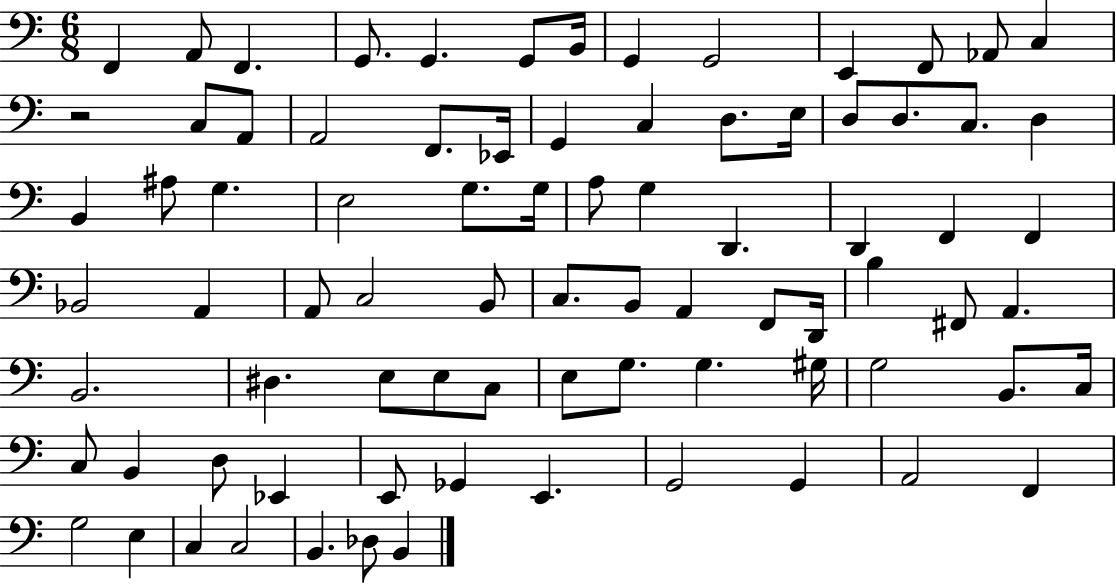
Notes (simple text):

F2/q A2/e F2/q. G2/e. G2/q. G2/e B2/s G2/q G2/h E2/q F2/e Ab2/e C3/q R/h C3/e A2/e A2/h F2/e. Eb2/s G2/q C3/q D3/e. E3/s D3/e D3/e. C3/e. D3/q B2/q A#3/e G3/q. E3/h G3/e. G3/s A3/e G3/q D2/q. D2/q F2/q F2/q Bb2/h A2/q A2/e C3/h B2/e C3/e. B2/e A2/q F2/e D2/s B3/q F#2/e A2/q. B2/h. D#3/q. E3/e E3/e C3/e E3/e G3/e. G3/q. G#3/s G3/h B2/e. C3/s C3/e B2/q D3/e Eb2/q E2/e Gb2/q E2/q. G2/h G2/q A2/h F2/q G3/h E3/q C3/q C3/h B2/q. Db3/e B2/q